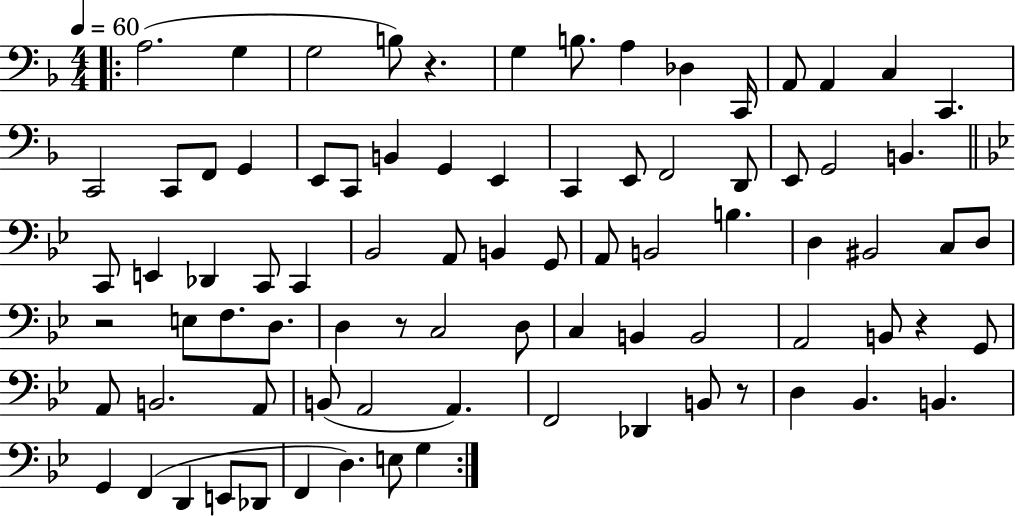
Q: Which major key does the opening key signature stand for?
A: F major